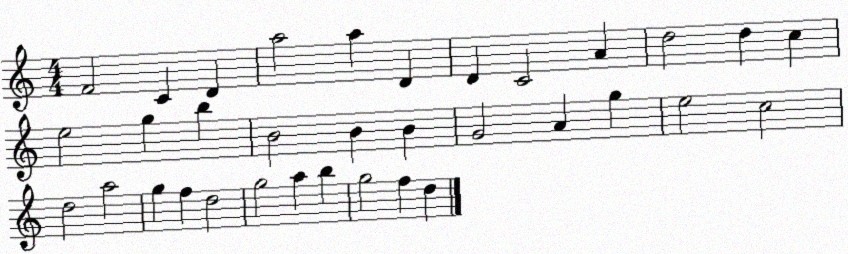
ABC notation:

X:1
T:
M:4/4
L:1/8
K:C
F4 C2 D2 | a4 a2 D2 | D2 C4 A2 | d4 d2 c2 |
e4 g2 b2 | B4 B2 B2 | G4 A2 g2 | e4 c4 |
d4 a4 | g2 f2 d4 | g4 a2 b2 | g4 f2 d2 |]